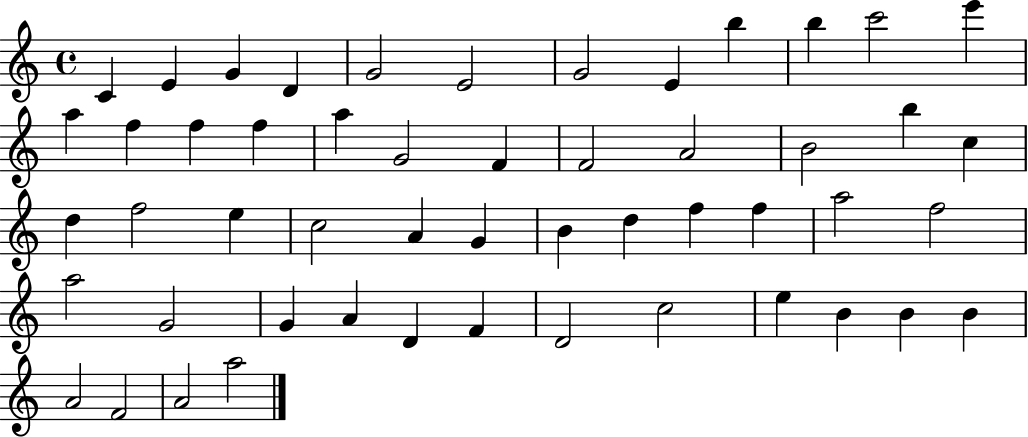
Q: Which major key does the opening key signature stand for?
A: C major